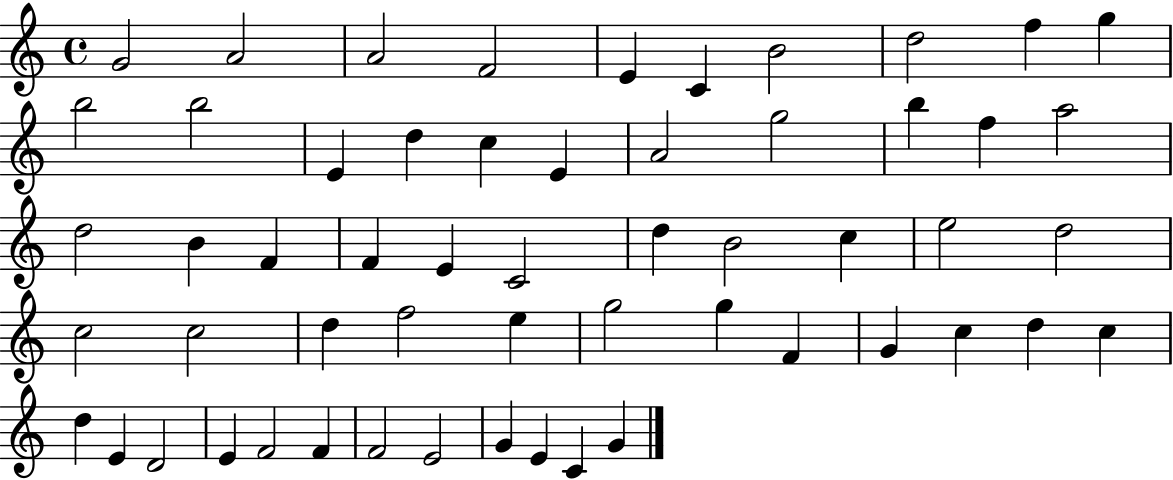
G4/h A4/h A4/h F4/h E4/q C4/q B4/h D5/h F5/q G5/q B5/h B5/h E4/q D5/q C5/q E4/q A4/h G5/h B5/q F5/q A5/h D5/h B4/q F4/q F4/q E4/q C4/h D5/q B4/h C5/q E5/h D5/h C5/h C5/h D5/q F5/h E5/q G5/h G5/q F4/q G4/q C5/q D5/q C5/q D5/q E4/q D4/h E4/q F4/h F4/q F4/h E4/h G4/q E4/q C4/q G4/q